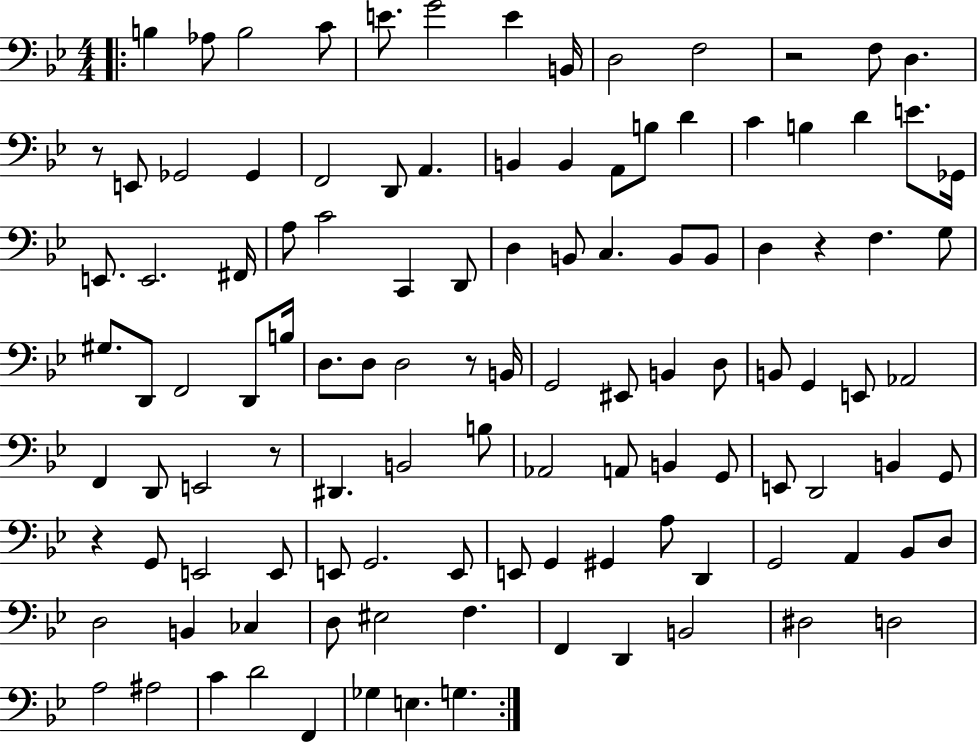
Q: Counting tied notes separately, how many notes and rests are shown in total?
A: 114